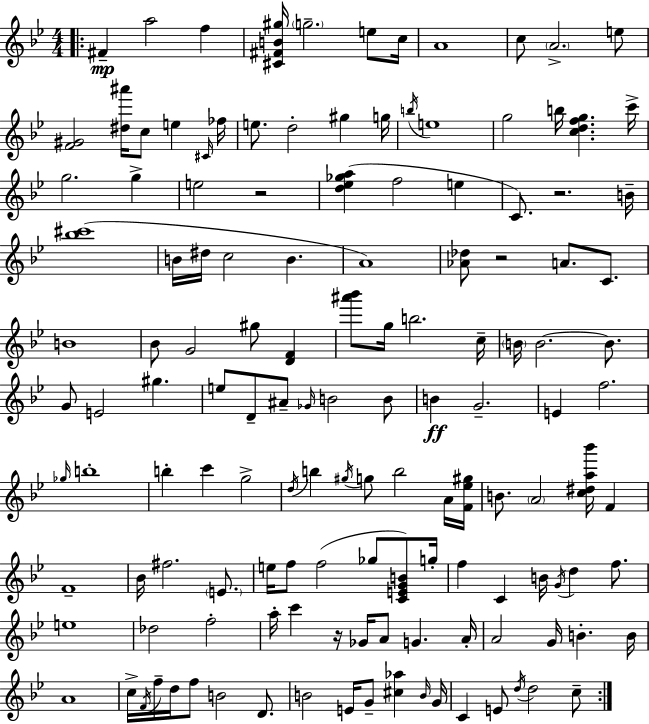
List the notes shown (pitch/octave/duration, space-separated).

F#4/q A5/h F5/q [C#4,F#4,B4,G#5]/s G5/h. E5/e C5/s A4/w C5/e A4/h. E5/e [F4,G#4]/h [D#5,A#6]/s C5/e E5/q {C#4/s} Fb5/s E5/e. D5/h G#5/q G5/s {B5/s} E5/w G5/h B5/s [C5,D5,F5,G5]/q. C6/s G5/h. G5/q E5/h R/h [D5,Eb5,Gb5,A5]/q F5/h E5/q C4/e. R/h. B4/s [Bb5,C#6]/w B4/s D#5/s C5/h B4/q. A4/w [Ab4,Db5]/e R/h A4/e. C4/e. B4/w Bb4/e G4/h G#5/e [D4,F4]/q [A#6,Bb6]/e G5/s B5/h. C5/s B4/s B4/h. B4/e. G4/e E4/h G#5/q. E5/e D4/e A#4/e {Gb4/s} B4/h B4/e B4/q G4/h. E4/q F5/h. {Gb5/s} B5/w B5/q C6/q G5/h {D5/s} B5/q {G#5/s} G5/e B5/h A4/s [F4,Eb5,G#5]/s B4/e. A4/h [C5,D#5,A5,Bb6]/s F4/q F4/w Bb4/s F#5/h. E4/e. E5/s F5/e F5/h Gb5/e [C4,E4,G4,B4]/e G5/s F5/q C4/q B4/s {G4/s} D5/q F5/e. E5/w Db5/h F5/h A5/s C6/q R/s Gb4/s A4/e G4/q. A4/s A4/h G4/s B4/q. B4/s A4/w C5/s {F4/s} F5/s D5/s F5/e B4/h D4/e. B4/h E4/s G4/e [C#5,Ab5]/q {B4/s} G4/s C4/q E4/e {D5/s} D5/h C5/e